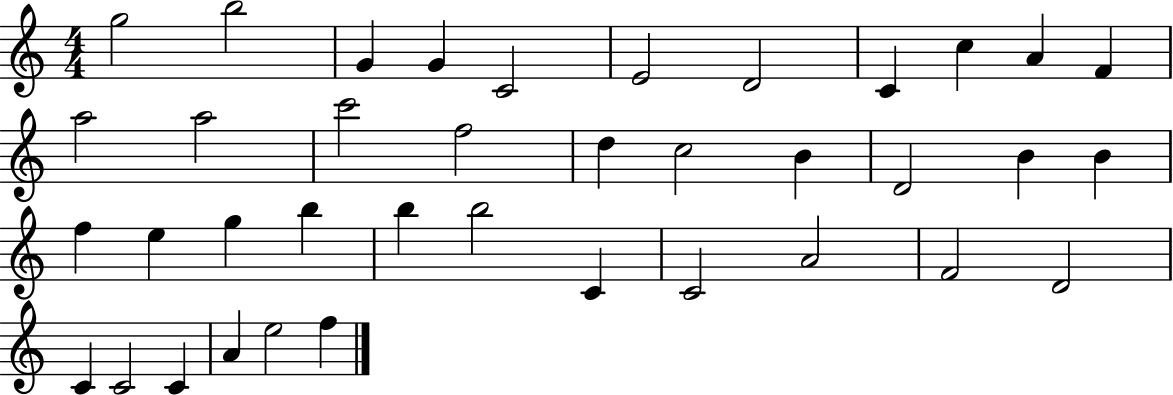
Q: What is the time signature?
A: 4/4